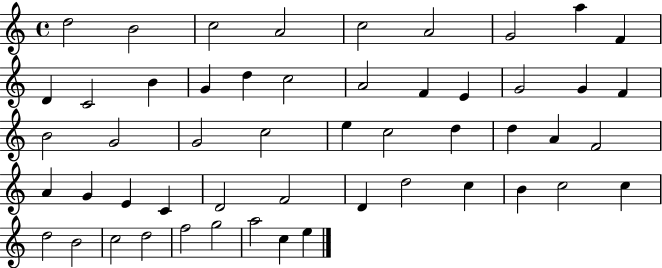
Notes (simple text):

D5/h B4/h C5/h A4/h C5/h A4/h G4/h A5/q F4/q D4/q C4/h B4/q G4/q D5/q C5/h A4/h F4/q E4/q G4/h G4/q F4/q B4/h G4/h G4/h C5/h E5/q C5/h D5/q D5/q A4/q F4/h A4/q G4/q E4/q C4/q D4/h F4/h D4/q D5/h C5/q B4/q C5/h C5/q D5/h B4/h C5/h D5/h F5/h G5/h A5/h C5/q E5/q